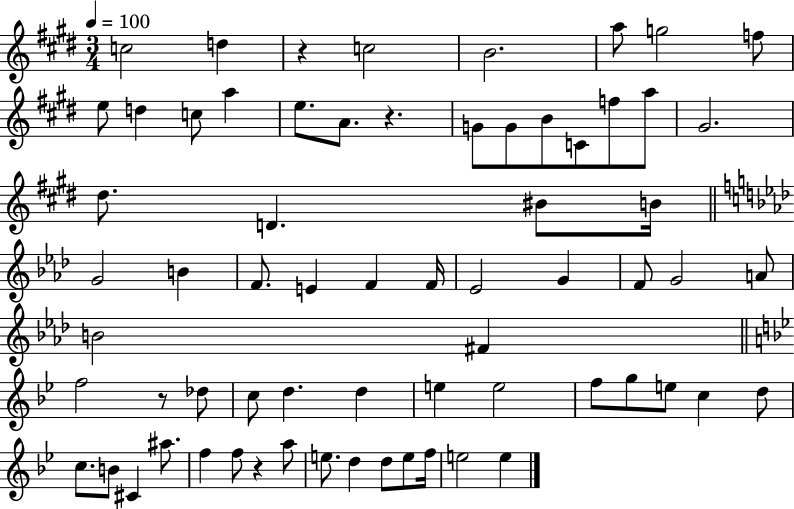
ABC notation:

X:1
T:
M:3/4
L:1/8
Q:1/4=100
K:E
=c4 =d2 | z2 =c4 | B6 | a =g4 =f |
e =d2 =c a2 | e3/2 A3/2 z3 | =G =G B =C =f a | G6 |
d3/2 =D3 ^B =B/2 ||
K:Ab
G4 =B2 | F3/2 =E2 F2 F/2 | E4 G2 | F G4 =A |
=B4 ^F2 ||
K:Gm
f4 z _d | c d3 d2 | =e2 =e4 | f g =e c2 d |
c3/2 =B ^C2 ^a3/2 | f2 f z2 a | =e3/2 d2 d =e f/2 | =e4 =e2 |]